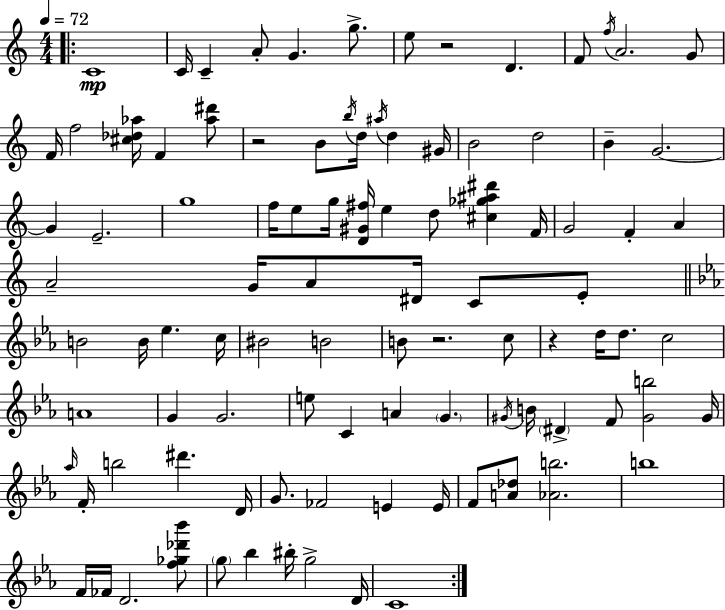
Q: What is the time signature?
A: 4/4